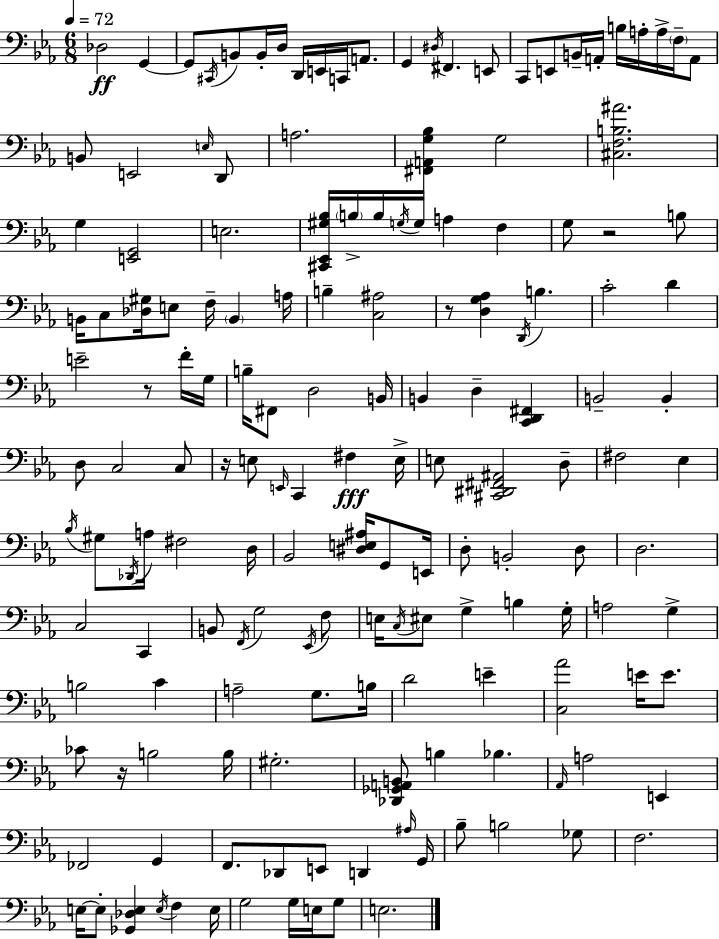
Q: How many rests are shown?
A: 5